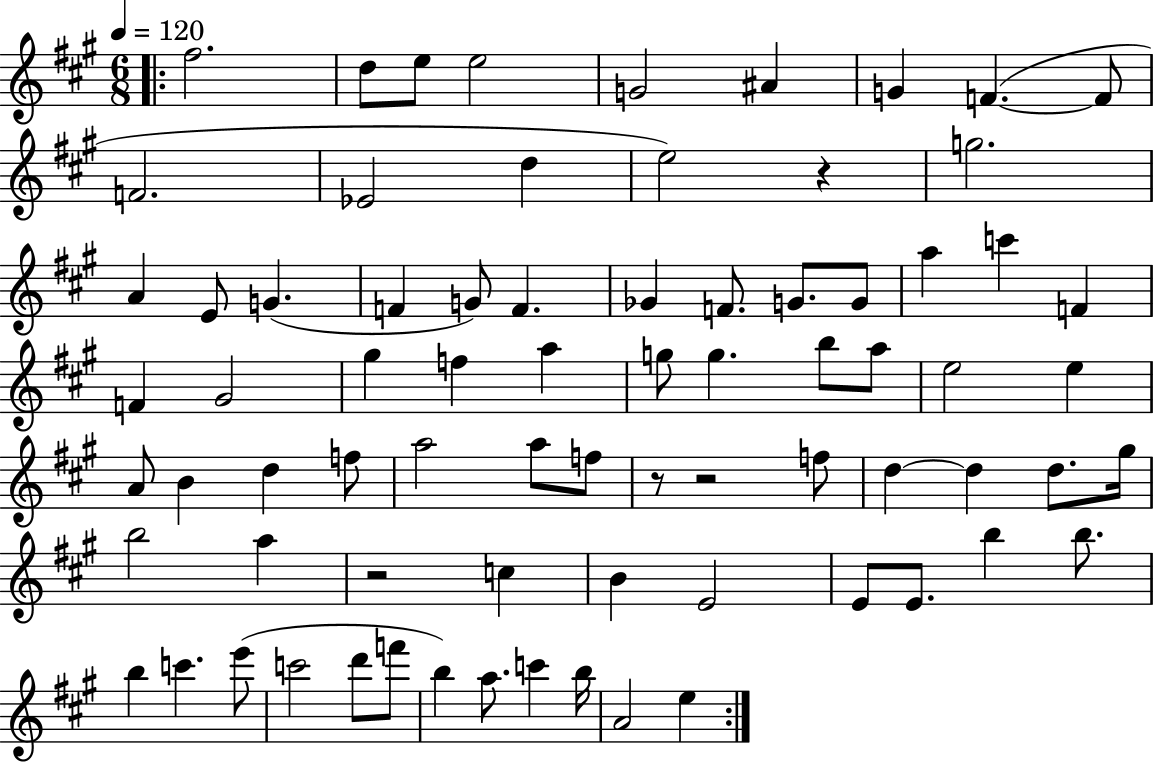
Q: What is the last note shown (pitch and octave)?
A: E5